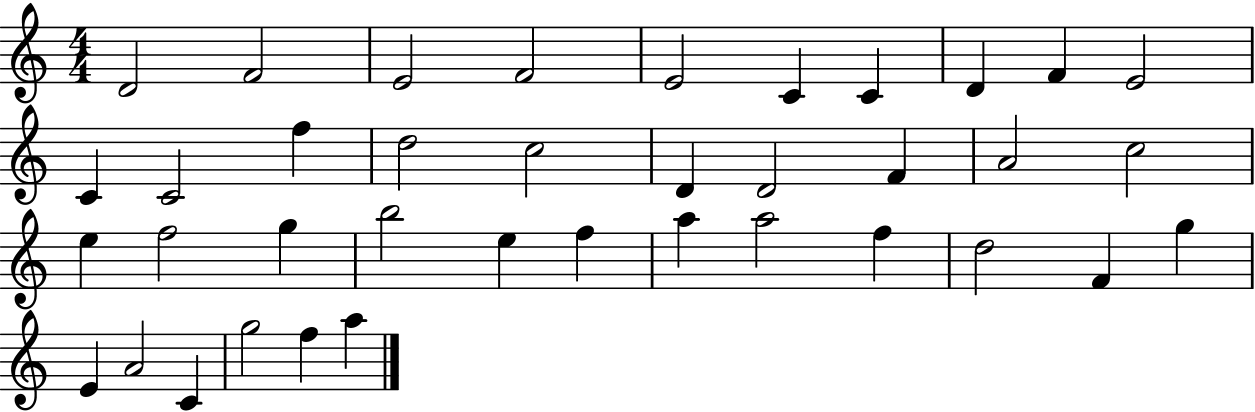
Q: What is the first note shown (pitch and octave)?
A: D4